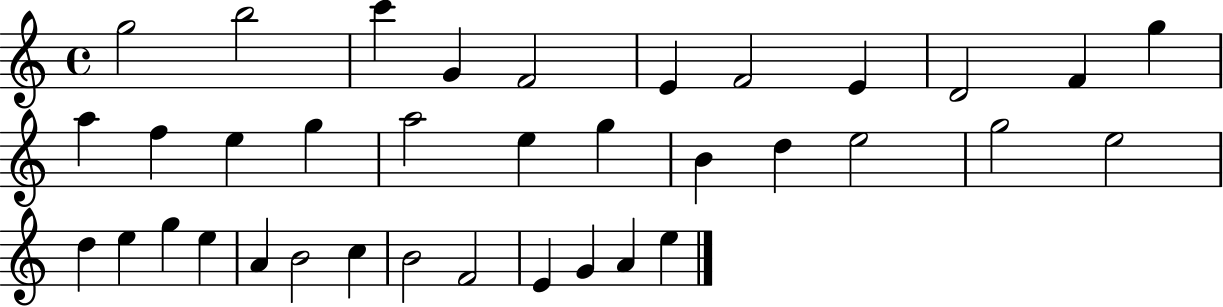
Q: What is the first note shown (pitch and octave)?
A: G5